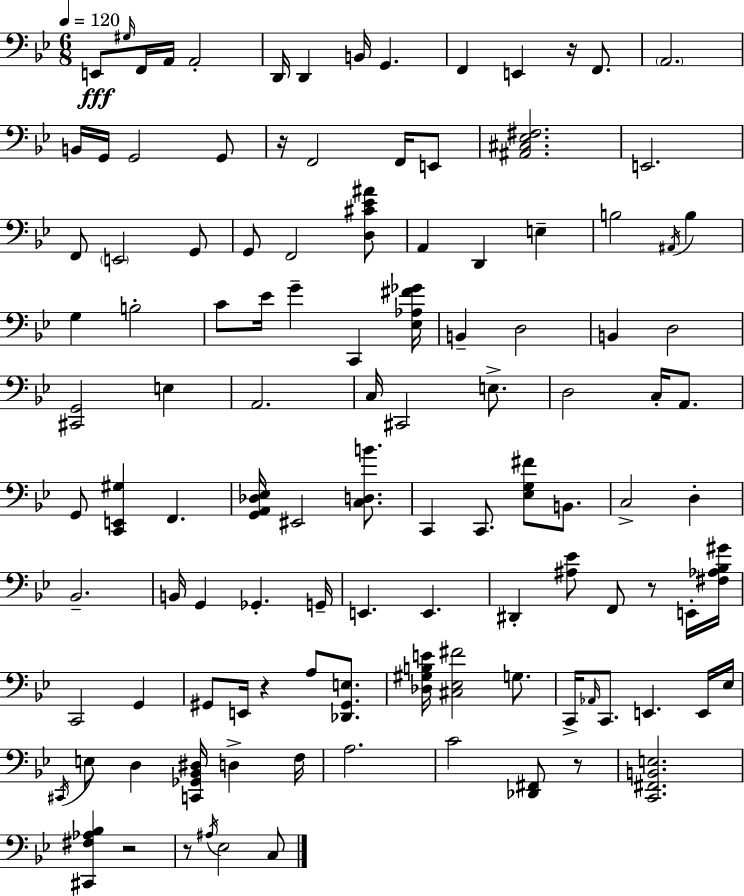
{
  \clef bass
  \numericTimeSignature
  \time 6/8
  \key bes \major
  \tempo 4 = 120
  e,8\fff \grace { gis16 } f,16 a,16 a,2-. | d,16 d,4 b,16 g,4. | f,4 e,4 r16 f,8. | \parenthesize a,2. | \break b,16 g,16 g,2 g,8 | r16 f,2 f,16 e,8 | <ais, cis ees fis>2. | e,2. | \break f,8 \parenthesize e,2 g,8 | g,8 f,2 <d cis' ees' ais'>8 | a,4 d,4 e4-- | b2 \acciaccatura { ais,16 } b4 | \break g4 b2-. | c'8 ees'16 g'4-- c,4 <ees aes fis' ges'>16 | b,4-- d2 | b,4 d2 | \break <cis, g,>2 e4 | a,2. | c16 cis,2 e8.-> | d2 c16-. a,8. | \break g,8 <c, e, gis>4 f,4. | <g, a, des ees>16 eis,2 <c d b'>8. | c,4 c,8. <ees g fis'>8 b,8. | c2-> d4-. | \break bes,2.-- | b,16 g,4 ges,4.-. g,16-- | e,4. e,4. | dis,4-. <ais ees'>8 f,8 r8 e,16-. <fis aes bes gis'>16 | \break c,2 g,4 | gis,8 e,16 r4 a8 <des, gis, e>8. | <des gis b e'>16 <cis ees fis'>2 g8. | c,16-> \grace { aes,16 } c,8. e,4. e,16 ees16 | \break \acciaccatura { cis,16 } e8 d4 <c, ges, bes, dis>16 d4-> f16 | a2. | c'2 <des, fis,>8 r8 | <c, fis, b, e>2. | \break <cis, fis aes bes>4 r2 | r8 \acciaccatura { ais16 } ees2 c8 | \bar "|."
}